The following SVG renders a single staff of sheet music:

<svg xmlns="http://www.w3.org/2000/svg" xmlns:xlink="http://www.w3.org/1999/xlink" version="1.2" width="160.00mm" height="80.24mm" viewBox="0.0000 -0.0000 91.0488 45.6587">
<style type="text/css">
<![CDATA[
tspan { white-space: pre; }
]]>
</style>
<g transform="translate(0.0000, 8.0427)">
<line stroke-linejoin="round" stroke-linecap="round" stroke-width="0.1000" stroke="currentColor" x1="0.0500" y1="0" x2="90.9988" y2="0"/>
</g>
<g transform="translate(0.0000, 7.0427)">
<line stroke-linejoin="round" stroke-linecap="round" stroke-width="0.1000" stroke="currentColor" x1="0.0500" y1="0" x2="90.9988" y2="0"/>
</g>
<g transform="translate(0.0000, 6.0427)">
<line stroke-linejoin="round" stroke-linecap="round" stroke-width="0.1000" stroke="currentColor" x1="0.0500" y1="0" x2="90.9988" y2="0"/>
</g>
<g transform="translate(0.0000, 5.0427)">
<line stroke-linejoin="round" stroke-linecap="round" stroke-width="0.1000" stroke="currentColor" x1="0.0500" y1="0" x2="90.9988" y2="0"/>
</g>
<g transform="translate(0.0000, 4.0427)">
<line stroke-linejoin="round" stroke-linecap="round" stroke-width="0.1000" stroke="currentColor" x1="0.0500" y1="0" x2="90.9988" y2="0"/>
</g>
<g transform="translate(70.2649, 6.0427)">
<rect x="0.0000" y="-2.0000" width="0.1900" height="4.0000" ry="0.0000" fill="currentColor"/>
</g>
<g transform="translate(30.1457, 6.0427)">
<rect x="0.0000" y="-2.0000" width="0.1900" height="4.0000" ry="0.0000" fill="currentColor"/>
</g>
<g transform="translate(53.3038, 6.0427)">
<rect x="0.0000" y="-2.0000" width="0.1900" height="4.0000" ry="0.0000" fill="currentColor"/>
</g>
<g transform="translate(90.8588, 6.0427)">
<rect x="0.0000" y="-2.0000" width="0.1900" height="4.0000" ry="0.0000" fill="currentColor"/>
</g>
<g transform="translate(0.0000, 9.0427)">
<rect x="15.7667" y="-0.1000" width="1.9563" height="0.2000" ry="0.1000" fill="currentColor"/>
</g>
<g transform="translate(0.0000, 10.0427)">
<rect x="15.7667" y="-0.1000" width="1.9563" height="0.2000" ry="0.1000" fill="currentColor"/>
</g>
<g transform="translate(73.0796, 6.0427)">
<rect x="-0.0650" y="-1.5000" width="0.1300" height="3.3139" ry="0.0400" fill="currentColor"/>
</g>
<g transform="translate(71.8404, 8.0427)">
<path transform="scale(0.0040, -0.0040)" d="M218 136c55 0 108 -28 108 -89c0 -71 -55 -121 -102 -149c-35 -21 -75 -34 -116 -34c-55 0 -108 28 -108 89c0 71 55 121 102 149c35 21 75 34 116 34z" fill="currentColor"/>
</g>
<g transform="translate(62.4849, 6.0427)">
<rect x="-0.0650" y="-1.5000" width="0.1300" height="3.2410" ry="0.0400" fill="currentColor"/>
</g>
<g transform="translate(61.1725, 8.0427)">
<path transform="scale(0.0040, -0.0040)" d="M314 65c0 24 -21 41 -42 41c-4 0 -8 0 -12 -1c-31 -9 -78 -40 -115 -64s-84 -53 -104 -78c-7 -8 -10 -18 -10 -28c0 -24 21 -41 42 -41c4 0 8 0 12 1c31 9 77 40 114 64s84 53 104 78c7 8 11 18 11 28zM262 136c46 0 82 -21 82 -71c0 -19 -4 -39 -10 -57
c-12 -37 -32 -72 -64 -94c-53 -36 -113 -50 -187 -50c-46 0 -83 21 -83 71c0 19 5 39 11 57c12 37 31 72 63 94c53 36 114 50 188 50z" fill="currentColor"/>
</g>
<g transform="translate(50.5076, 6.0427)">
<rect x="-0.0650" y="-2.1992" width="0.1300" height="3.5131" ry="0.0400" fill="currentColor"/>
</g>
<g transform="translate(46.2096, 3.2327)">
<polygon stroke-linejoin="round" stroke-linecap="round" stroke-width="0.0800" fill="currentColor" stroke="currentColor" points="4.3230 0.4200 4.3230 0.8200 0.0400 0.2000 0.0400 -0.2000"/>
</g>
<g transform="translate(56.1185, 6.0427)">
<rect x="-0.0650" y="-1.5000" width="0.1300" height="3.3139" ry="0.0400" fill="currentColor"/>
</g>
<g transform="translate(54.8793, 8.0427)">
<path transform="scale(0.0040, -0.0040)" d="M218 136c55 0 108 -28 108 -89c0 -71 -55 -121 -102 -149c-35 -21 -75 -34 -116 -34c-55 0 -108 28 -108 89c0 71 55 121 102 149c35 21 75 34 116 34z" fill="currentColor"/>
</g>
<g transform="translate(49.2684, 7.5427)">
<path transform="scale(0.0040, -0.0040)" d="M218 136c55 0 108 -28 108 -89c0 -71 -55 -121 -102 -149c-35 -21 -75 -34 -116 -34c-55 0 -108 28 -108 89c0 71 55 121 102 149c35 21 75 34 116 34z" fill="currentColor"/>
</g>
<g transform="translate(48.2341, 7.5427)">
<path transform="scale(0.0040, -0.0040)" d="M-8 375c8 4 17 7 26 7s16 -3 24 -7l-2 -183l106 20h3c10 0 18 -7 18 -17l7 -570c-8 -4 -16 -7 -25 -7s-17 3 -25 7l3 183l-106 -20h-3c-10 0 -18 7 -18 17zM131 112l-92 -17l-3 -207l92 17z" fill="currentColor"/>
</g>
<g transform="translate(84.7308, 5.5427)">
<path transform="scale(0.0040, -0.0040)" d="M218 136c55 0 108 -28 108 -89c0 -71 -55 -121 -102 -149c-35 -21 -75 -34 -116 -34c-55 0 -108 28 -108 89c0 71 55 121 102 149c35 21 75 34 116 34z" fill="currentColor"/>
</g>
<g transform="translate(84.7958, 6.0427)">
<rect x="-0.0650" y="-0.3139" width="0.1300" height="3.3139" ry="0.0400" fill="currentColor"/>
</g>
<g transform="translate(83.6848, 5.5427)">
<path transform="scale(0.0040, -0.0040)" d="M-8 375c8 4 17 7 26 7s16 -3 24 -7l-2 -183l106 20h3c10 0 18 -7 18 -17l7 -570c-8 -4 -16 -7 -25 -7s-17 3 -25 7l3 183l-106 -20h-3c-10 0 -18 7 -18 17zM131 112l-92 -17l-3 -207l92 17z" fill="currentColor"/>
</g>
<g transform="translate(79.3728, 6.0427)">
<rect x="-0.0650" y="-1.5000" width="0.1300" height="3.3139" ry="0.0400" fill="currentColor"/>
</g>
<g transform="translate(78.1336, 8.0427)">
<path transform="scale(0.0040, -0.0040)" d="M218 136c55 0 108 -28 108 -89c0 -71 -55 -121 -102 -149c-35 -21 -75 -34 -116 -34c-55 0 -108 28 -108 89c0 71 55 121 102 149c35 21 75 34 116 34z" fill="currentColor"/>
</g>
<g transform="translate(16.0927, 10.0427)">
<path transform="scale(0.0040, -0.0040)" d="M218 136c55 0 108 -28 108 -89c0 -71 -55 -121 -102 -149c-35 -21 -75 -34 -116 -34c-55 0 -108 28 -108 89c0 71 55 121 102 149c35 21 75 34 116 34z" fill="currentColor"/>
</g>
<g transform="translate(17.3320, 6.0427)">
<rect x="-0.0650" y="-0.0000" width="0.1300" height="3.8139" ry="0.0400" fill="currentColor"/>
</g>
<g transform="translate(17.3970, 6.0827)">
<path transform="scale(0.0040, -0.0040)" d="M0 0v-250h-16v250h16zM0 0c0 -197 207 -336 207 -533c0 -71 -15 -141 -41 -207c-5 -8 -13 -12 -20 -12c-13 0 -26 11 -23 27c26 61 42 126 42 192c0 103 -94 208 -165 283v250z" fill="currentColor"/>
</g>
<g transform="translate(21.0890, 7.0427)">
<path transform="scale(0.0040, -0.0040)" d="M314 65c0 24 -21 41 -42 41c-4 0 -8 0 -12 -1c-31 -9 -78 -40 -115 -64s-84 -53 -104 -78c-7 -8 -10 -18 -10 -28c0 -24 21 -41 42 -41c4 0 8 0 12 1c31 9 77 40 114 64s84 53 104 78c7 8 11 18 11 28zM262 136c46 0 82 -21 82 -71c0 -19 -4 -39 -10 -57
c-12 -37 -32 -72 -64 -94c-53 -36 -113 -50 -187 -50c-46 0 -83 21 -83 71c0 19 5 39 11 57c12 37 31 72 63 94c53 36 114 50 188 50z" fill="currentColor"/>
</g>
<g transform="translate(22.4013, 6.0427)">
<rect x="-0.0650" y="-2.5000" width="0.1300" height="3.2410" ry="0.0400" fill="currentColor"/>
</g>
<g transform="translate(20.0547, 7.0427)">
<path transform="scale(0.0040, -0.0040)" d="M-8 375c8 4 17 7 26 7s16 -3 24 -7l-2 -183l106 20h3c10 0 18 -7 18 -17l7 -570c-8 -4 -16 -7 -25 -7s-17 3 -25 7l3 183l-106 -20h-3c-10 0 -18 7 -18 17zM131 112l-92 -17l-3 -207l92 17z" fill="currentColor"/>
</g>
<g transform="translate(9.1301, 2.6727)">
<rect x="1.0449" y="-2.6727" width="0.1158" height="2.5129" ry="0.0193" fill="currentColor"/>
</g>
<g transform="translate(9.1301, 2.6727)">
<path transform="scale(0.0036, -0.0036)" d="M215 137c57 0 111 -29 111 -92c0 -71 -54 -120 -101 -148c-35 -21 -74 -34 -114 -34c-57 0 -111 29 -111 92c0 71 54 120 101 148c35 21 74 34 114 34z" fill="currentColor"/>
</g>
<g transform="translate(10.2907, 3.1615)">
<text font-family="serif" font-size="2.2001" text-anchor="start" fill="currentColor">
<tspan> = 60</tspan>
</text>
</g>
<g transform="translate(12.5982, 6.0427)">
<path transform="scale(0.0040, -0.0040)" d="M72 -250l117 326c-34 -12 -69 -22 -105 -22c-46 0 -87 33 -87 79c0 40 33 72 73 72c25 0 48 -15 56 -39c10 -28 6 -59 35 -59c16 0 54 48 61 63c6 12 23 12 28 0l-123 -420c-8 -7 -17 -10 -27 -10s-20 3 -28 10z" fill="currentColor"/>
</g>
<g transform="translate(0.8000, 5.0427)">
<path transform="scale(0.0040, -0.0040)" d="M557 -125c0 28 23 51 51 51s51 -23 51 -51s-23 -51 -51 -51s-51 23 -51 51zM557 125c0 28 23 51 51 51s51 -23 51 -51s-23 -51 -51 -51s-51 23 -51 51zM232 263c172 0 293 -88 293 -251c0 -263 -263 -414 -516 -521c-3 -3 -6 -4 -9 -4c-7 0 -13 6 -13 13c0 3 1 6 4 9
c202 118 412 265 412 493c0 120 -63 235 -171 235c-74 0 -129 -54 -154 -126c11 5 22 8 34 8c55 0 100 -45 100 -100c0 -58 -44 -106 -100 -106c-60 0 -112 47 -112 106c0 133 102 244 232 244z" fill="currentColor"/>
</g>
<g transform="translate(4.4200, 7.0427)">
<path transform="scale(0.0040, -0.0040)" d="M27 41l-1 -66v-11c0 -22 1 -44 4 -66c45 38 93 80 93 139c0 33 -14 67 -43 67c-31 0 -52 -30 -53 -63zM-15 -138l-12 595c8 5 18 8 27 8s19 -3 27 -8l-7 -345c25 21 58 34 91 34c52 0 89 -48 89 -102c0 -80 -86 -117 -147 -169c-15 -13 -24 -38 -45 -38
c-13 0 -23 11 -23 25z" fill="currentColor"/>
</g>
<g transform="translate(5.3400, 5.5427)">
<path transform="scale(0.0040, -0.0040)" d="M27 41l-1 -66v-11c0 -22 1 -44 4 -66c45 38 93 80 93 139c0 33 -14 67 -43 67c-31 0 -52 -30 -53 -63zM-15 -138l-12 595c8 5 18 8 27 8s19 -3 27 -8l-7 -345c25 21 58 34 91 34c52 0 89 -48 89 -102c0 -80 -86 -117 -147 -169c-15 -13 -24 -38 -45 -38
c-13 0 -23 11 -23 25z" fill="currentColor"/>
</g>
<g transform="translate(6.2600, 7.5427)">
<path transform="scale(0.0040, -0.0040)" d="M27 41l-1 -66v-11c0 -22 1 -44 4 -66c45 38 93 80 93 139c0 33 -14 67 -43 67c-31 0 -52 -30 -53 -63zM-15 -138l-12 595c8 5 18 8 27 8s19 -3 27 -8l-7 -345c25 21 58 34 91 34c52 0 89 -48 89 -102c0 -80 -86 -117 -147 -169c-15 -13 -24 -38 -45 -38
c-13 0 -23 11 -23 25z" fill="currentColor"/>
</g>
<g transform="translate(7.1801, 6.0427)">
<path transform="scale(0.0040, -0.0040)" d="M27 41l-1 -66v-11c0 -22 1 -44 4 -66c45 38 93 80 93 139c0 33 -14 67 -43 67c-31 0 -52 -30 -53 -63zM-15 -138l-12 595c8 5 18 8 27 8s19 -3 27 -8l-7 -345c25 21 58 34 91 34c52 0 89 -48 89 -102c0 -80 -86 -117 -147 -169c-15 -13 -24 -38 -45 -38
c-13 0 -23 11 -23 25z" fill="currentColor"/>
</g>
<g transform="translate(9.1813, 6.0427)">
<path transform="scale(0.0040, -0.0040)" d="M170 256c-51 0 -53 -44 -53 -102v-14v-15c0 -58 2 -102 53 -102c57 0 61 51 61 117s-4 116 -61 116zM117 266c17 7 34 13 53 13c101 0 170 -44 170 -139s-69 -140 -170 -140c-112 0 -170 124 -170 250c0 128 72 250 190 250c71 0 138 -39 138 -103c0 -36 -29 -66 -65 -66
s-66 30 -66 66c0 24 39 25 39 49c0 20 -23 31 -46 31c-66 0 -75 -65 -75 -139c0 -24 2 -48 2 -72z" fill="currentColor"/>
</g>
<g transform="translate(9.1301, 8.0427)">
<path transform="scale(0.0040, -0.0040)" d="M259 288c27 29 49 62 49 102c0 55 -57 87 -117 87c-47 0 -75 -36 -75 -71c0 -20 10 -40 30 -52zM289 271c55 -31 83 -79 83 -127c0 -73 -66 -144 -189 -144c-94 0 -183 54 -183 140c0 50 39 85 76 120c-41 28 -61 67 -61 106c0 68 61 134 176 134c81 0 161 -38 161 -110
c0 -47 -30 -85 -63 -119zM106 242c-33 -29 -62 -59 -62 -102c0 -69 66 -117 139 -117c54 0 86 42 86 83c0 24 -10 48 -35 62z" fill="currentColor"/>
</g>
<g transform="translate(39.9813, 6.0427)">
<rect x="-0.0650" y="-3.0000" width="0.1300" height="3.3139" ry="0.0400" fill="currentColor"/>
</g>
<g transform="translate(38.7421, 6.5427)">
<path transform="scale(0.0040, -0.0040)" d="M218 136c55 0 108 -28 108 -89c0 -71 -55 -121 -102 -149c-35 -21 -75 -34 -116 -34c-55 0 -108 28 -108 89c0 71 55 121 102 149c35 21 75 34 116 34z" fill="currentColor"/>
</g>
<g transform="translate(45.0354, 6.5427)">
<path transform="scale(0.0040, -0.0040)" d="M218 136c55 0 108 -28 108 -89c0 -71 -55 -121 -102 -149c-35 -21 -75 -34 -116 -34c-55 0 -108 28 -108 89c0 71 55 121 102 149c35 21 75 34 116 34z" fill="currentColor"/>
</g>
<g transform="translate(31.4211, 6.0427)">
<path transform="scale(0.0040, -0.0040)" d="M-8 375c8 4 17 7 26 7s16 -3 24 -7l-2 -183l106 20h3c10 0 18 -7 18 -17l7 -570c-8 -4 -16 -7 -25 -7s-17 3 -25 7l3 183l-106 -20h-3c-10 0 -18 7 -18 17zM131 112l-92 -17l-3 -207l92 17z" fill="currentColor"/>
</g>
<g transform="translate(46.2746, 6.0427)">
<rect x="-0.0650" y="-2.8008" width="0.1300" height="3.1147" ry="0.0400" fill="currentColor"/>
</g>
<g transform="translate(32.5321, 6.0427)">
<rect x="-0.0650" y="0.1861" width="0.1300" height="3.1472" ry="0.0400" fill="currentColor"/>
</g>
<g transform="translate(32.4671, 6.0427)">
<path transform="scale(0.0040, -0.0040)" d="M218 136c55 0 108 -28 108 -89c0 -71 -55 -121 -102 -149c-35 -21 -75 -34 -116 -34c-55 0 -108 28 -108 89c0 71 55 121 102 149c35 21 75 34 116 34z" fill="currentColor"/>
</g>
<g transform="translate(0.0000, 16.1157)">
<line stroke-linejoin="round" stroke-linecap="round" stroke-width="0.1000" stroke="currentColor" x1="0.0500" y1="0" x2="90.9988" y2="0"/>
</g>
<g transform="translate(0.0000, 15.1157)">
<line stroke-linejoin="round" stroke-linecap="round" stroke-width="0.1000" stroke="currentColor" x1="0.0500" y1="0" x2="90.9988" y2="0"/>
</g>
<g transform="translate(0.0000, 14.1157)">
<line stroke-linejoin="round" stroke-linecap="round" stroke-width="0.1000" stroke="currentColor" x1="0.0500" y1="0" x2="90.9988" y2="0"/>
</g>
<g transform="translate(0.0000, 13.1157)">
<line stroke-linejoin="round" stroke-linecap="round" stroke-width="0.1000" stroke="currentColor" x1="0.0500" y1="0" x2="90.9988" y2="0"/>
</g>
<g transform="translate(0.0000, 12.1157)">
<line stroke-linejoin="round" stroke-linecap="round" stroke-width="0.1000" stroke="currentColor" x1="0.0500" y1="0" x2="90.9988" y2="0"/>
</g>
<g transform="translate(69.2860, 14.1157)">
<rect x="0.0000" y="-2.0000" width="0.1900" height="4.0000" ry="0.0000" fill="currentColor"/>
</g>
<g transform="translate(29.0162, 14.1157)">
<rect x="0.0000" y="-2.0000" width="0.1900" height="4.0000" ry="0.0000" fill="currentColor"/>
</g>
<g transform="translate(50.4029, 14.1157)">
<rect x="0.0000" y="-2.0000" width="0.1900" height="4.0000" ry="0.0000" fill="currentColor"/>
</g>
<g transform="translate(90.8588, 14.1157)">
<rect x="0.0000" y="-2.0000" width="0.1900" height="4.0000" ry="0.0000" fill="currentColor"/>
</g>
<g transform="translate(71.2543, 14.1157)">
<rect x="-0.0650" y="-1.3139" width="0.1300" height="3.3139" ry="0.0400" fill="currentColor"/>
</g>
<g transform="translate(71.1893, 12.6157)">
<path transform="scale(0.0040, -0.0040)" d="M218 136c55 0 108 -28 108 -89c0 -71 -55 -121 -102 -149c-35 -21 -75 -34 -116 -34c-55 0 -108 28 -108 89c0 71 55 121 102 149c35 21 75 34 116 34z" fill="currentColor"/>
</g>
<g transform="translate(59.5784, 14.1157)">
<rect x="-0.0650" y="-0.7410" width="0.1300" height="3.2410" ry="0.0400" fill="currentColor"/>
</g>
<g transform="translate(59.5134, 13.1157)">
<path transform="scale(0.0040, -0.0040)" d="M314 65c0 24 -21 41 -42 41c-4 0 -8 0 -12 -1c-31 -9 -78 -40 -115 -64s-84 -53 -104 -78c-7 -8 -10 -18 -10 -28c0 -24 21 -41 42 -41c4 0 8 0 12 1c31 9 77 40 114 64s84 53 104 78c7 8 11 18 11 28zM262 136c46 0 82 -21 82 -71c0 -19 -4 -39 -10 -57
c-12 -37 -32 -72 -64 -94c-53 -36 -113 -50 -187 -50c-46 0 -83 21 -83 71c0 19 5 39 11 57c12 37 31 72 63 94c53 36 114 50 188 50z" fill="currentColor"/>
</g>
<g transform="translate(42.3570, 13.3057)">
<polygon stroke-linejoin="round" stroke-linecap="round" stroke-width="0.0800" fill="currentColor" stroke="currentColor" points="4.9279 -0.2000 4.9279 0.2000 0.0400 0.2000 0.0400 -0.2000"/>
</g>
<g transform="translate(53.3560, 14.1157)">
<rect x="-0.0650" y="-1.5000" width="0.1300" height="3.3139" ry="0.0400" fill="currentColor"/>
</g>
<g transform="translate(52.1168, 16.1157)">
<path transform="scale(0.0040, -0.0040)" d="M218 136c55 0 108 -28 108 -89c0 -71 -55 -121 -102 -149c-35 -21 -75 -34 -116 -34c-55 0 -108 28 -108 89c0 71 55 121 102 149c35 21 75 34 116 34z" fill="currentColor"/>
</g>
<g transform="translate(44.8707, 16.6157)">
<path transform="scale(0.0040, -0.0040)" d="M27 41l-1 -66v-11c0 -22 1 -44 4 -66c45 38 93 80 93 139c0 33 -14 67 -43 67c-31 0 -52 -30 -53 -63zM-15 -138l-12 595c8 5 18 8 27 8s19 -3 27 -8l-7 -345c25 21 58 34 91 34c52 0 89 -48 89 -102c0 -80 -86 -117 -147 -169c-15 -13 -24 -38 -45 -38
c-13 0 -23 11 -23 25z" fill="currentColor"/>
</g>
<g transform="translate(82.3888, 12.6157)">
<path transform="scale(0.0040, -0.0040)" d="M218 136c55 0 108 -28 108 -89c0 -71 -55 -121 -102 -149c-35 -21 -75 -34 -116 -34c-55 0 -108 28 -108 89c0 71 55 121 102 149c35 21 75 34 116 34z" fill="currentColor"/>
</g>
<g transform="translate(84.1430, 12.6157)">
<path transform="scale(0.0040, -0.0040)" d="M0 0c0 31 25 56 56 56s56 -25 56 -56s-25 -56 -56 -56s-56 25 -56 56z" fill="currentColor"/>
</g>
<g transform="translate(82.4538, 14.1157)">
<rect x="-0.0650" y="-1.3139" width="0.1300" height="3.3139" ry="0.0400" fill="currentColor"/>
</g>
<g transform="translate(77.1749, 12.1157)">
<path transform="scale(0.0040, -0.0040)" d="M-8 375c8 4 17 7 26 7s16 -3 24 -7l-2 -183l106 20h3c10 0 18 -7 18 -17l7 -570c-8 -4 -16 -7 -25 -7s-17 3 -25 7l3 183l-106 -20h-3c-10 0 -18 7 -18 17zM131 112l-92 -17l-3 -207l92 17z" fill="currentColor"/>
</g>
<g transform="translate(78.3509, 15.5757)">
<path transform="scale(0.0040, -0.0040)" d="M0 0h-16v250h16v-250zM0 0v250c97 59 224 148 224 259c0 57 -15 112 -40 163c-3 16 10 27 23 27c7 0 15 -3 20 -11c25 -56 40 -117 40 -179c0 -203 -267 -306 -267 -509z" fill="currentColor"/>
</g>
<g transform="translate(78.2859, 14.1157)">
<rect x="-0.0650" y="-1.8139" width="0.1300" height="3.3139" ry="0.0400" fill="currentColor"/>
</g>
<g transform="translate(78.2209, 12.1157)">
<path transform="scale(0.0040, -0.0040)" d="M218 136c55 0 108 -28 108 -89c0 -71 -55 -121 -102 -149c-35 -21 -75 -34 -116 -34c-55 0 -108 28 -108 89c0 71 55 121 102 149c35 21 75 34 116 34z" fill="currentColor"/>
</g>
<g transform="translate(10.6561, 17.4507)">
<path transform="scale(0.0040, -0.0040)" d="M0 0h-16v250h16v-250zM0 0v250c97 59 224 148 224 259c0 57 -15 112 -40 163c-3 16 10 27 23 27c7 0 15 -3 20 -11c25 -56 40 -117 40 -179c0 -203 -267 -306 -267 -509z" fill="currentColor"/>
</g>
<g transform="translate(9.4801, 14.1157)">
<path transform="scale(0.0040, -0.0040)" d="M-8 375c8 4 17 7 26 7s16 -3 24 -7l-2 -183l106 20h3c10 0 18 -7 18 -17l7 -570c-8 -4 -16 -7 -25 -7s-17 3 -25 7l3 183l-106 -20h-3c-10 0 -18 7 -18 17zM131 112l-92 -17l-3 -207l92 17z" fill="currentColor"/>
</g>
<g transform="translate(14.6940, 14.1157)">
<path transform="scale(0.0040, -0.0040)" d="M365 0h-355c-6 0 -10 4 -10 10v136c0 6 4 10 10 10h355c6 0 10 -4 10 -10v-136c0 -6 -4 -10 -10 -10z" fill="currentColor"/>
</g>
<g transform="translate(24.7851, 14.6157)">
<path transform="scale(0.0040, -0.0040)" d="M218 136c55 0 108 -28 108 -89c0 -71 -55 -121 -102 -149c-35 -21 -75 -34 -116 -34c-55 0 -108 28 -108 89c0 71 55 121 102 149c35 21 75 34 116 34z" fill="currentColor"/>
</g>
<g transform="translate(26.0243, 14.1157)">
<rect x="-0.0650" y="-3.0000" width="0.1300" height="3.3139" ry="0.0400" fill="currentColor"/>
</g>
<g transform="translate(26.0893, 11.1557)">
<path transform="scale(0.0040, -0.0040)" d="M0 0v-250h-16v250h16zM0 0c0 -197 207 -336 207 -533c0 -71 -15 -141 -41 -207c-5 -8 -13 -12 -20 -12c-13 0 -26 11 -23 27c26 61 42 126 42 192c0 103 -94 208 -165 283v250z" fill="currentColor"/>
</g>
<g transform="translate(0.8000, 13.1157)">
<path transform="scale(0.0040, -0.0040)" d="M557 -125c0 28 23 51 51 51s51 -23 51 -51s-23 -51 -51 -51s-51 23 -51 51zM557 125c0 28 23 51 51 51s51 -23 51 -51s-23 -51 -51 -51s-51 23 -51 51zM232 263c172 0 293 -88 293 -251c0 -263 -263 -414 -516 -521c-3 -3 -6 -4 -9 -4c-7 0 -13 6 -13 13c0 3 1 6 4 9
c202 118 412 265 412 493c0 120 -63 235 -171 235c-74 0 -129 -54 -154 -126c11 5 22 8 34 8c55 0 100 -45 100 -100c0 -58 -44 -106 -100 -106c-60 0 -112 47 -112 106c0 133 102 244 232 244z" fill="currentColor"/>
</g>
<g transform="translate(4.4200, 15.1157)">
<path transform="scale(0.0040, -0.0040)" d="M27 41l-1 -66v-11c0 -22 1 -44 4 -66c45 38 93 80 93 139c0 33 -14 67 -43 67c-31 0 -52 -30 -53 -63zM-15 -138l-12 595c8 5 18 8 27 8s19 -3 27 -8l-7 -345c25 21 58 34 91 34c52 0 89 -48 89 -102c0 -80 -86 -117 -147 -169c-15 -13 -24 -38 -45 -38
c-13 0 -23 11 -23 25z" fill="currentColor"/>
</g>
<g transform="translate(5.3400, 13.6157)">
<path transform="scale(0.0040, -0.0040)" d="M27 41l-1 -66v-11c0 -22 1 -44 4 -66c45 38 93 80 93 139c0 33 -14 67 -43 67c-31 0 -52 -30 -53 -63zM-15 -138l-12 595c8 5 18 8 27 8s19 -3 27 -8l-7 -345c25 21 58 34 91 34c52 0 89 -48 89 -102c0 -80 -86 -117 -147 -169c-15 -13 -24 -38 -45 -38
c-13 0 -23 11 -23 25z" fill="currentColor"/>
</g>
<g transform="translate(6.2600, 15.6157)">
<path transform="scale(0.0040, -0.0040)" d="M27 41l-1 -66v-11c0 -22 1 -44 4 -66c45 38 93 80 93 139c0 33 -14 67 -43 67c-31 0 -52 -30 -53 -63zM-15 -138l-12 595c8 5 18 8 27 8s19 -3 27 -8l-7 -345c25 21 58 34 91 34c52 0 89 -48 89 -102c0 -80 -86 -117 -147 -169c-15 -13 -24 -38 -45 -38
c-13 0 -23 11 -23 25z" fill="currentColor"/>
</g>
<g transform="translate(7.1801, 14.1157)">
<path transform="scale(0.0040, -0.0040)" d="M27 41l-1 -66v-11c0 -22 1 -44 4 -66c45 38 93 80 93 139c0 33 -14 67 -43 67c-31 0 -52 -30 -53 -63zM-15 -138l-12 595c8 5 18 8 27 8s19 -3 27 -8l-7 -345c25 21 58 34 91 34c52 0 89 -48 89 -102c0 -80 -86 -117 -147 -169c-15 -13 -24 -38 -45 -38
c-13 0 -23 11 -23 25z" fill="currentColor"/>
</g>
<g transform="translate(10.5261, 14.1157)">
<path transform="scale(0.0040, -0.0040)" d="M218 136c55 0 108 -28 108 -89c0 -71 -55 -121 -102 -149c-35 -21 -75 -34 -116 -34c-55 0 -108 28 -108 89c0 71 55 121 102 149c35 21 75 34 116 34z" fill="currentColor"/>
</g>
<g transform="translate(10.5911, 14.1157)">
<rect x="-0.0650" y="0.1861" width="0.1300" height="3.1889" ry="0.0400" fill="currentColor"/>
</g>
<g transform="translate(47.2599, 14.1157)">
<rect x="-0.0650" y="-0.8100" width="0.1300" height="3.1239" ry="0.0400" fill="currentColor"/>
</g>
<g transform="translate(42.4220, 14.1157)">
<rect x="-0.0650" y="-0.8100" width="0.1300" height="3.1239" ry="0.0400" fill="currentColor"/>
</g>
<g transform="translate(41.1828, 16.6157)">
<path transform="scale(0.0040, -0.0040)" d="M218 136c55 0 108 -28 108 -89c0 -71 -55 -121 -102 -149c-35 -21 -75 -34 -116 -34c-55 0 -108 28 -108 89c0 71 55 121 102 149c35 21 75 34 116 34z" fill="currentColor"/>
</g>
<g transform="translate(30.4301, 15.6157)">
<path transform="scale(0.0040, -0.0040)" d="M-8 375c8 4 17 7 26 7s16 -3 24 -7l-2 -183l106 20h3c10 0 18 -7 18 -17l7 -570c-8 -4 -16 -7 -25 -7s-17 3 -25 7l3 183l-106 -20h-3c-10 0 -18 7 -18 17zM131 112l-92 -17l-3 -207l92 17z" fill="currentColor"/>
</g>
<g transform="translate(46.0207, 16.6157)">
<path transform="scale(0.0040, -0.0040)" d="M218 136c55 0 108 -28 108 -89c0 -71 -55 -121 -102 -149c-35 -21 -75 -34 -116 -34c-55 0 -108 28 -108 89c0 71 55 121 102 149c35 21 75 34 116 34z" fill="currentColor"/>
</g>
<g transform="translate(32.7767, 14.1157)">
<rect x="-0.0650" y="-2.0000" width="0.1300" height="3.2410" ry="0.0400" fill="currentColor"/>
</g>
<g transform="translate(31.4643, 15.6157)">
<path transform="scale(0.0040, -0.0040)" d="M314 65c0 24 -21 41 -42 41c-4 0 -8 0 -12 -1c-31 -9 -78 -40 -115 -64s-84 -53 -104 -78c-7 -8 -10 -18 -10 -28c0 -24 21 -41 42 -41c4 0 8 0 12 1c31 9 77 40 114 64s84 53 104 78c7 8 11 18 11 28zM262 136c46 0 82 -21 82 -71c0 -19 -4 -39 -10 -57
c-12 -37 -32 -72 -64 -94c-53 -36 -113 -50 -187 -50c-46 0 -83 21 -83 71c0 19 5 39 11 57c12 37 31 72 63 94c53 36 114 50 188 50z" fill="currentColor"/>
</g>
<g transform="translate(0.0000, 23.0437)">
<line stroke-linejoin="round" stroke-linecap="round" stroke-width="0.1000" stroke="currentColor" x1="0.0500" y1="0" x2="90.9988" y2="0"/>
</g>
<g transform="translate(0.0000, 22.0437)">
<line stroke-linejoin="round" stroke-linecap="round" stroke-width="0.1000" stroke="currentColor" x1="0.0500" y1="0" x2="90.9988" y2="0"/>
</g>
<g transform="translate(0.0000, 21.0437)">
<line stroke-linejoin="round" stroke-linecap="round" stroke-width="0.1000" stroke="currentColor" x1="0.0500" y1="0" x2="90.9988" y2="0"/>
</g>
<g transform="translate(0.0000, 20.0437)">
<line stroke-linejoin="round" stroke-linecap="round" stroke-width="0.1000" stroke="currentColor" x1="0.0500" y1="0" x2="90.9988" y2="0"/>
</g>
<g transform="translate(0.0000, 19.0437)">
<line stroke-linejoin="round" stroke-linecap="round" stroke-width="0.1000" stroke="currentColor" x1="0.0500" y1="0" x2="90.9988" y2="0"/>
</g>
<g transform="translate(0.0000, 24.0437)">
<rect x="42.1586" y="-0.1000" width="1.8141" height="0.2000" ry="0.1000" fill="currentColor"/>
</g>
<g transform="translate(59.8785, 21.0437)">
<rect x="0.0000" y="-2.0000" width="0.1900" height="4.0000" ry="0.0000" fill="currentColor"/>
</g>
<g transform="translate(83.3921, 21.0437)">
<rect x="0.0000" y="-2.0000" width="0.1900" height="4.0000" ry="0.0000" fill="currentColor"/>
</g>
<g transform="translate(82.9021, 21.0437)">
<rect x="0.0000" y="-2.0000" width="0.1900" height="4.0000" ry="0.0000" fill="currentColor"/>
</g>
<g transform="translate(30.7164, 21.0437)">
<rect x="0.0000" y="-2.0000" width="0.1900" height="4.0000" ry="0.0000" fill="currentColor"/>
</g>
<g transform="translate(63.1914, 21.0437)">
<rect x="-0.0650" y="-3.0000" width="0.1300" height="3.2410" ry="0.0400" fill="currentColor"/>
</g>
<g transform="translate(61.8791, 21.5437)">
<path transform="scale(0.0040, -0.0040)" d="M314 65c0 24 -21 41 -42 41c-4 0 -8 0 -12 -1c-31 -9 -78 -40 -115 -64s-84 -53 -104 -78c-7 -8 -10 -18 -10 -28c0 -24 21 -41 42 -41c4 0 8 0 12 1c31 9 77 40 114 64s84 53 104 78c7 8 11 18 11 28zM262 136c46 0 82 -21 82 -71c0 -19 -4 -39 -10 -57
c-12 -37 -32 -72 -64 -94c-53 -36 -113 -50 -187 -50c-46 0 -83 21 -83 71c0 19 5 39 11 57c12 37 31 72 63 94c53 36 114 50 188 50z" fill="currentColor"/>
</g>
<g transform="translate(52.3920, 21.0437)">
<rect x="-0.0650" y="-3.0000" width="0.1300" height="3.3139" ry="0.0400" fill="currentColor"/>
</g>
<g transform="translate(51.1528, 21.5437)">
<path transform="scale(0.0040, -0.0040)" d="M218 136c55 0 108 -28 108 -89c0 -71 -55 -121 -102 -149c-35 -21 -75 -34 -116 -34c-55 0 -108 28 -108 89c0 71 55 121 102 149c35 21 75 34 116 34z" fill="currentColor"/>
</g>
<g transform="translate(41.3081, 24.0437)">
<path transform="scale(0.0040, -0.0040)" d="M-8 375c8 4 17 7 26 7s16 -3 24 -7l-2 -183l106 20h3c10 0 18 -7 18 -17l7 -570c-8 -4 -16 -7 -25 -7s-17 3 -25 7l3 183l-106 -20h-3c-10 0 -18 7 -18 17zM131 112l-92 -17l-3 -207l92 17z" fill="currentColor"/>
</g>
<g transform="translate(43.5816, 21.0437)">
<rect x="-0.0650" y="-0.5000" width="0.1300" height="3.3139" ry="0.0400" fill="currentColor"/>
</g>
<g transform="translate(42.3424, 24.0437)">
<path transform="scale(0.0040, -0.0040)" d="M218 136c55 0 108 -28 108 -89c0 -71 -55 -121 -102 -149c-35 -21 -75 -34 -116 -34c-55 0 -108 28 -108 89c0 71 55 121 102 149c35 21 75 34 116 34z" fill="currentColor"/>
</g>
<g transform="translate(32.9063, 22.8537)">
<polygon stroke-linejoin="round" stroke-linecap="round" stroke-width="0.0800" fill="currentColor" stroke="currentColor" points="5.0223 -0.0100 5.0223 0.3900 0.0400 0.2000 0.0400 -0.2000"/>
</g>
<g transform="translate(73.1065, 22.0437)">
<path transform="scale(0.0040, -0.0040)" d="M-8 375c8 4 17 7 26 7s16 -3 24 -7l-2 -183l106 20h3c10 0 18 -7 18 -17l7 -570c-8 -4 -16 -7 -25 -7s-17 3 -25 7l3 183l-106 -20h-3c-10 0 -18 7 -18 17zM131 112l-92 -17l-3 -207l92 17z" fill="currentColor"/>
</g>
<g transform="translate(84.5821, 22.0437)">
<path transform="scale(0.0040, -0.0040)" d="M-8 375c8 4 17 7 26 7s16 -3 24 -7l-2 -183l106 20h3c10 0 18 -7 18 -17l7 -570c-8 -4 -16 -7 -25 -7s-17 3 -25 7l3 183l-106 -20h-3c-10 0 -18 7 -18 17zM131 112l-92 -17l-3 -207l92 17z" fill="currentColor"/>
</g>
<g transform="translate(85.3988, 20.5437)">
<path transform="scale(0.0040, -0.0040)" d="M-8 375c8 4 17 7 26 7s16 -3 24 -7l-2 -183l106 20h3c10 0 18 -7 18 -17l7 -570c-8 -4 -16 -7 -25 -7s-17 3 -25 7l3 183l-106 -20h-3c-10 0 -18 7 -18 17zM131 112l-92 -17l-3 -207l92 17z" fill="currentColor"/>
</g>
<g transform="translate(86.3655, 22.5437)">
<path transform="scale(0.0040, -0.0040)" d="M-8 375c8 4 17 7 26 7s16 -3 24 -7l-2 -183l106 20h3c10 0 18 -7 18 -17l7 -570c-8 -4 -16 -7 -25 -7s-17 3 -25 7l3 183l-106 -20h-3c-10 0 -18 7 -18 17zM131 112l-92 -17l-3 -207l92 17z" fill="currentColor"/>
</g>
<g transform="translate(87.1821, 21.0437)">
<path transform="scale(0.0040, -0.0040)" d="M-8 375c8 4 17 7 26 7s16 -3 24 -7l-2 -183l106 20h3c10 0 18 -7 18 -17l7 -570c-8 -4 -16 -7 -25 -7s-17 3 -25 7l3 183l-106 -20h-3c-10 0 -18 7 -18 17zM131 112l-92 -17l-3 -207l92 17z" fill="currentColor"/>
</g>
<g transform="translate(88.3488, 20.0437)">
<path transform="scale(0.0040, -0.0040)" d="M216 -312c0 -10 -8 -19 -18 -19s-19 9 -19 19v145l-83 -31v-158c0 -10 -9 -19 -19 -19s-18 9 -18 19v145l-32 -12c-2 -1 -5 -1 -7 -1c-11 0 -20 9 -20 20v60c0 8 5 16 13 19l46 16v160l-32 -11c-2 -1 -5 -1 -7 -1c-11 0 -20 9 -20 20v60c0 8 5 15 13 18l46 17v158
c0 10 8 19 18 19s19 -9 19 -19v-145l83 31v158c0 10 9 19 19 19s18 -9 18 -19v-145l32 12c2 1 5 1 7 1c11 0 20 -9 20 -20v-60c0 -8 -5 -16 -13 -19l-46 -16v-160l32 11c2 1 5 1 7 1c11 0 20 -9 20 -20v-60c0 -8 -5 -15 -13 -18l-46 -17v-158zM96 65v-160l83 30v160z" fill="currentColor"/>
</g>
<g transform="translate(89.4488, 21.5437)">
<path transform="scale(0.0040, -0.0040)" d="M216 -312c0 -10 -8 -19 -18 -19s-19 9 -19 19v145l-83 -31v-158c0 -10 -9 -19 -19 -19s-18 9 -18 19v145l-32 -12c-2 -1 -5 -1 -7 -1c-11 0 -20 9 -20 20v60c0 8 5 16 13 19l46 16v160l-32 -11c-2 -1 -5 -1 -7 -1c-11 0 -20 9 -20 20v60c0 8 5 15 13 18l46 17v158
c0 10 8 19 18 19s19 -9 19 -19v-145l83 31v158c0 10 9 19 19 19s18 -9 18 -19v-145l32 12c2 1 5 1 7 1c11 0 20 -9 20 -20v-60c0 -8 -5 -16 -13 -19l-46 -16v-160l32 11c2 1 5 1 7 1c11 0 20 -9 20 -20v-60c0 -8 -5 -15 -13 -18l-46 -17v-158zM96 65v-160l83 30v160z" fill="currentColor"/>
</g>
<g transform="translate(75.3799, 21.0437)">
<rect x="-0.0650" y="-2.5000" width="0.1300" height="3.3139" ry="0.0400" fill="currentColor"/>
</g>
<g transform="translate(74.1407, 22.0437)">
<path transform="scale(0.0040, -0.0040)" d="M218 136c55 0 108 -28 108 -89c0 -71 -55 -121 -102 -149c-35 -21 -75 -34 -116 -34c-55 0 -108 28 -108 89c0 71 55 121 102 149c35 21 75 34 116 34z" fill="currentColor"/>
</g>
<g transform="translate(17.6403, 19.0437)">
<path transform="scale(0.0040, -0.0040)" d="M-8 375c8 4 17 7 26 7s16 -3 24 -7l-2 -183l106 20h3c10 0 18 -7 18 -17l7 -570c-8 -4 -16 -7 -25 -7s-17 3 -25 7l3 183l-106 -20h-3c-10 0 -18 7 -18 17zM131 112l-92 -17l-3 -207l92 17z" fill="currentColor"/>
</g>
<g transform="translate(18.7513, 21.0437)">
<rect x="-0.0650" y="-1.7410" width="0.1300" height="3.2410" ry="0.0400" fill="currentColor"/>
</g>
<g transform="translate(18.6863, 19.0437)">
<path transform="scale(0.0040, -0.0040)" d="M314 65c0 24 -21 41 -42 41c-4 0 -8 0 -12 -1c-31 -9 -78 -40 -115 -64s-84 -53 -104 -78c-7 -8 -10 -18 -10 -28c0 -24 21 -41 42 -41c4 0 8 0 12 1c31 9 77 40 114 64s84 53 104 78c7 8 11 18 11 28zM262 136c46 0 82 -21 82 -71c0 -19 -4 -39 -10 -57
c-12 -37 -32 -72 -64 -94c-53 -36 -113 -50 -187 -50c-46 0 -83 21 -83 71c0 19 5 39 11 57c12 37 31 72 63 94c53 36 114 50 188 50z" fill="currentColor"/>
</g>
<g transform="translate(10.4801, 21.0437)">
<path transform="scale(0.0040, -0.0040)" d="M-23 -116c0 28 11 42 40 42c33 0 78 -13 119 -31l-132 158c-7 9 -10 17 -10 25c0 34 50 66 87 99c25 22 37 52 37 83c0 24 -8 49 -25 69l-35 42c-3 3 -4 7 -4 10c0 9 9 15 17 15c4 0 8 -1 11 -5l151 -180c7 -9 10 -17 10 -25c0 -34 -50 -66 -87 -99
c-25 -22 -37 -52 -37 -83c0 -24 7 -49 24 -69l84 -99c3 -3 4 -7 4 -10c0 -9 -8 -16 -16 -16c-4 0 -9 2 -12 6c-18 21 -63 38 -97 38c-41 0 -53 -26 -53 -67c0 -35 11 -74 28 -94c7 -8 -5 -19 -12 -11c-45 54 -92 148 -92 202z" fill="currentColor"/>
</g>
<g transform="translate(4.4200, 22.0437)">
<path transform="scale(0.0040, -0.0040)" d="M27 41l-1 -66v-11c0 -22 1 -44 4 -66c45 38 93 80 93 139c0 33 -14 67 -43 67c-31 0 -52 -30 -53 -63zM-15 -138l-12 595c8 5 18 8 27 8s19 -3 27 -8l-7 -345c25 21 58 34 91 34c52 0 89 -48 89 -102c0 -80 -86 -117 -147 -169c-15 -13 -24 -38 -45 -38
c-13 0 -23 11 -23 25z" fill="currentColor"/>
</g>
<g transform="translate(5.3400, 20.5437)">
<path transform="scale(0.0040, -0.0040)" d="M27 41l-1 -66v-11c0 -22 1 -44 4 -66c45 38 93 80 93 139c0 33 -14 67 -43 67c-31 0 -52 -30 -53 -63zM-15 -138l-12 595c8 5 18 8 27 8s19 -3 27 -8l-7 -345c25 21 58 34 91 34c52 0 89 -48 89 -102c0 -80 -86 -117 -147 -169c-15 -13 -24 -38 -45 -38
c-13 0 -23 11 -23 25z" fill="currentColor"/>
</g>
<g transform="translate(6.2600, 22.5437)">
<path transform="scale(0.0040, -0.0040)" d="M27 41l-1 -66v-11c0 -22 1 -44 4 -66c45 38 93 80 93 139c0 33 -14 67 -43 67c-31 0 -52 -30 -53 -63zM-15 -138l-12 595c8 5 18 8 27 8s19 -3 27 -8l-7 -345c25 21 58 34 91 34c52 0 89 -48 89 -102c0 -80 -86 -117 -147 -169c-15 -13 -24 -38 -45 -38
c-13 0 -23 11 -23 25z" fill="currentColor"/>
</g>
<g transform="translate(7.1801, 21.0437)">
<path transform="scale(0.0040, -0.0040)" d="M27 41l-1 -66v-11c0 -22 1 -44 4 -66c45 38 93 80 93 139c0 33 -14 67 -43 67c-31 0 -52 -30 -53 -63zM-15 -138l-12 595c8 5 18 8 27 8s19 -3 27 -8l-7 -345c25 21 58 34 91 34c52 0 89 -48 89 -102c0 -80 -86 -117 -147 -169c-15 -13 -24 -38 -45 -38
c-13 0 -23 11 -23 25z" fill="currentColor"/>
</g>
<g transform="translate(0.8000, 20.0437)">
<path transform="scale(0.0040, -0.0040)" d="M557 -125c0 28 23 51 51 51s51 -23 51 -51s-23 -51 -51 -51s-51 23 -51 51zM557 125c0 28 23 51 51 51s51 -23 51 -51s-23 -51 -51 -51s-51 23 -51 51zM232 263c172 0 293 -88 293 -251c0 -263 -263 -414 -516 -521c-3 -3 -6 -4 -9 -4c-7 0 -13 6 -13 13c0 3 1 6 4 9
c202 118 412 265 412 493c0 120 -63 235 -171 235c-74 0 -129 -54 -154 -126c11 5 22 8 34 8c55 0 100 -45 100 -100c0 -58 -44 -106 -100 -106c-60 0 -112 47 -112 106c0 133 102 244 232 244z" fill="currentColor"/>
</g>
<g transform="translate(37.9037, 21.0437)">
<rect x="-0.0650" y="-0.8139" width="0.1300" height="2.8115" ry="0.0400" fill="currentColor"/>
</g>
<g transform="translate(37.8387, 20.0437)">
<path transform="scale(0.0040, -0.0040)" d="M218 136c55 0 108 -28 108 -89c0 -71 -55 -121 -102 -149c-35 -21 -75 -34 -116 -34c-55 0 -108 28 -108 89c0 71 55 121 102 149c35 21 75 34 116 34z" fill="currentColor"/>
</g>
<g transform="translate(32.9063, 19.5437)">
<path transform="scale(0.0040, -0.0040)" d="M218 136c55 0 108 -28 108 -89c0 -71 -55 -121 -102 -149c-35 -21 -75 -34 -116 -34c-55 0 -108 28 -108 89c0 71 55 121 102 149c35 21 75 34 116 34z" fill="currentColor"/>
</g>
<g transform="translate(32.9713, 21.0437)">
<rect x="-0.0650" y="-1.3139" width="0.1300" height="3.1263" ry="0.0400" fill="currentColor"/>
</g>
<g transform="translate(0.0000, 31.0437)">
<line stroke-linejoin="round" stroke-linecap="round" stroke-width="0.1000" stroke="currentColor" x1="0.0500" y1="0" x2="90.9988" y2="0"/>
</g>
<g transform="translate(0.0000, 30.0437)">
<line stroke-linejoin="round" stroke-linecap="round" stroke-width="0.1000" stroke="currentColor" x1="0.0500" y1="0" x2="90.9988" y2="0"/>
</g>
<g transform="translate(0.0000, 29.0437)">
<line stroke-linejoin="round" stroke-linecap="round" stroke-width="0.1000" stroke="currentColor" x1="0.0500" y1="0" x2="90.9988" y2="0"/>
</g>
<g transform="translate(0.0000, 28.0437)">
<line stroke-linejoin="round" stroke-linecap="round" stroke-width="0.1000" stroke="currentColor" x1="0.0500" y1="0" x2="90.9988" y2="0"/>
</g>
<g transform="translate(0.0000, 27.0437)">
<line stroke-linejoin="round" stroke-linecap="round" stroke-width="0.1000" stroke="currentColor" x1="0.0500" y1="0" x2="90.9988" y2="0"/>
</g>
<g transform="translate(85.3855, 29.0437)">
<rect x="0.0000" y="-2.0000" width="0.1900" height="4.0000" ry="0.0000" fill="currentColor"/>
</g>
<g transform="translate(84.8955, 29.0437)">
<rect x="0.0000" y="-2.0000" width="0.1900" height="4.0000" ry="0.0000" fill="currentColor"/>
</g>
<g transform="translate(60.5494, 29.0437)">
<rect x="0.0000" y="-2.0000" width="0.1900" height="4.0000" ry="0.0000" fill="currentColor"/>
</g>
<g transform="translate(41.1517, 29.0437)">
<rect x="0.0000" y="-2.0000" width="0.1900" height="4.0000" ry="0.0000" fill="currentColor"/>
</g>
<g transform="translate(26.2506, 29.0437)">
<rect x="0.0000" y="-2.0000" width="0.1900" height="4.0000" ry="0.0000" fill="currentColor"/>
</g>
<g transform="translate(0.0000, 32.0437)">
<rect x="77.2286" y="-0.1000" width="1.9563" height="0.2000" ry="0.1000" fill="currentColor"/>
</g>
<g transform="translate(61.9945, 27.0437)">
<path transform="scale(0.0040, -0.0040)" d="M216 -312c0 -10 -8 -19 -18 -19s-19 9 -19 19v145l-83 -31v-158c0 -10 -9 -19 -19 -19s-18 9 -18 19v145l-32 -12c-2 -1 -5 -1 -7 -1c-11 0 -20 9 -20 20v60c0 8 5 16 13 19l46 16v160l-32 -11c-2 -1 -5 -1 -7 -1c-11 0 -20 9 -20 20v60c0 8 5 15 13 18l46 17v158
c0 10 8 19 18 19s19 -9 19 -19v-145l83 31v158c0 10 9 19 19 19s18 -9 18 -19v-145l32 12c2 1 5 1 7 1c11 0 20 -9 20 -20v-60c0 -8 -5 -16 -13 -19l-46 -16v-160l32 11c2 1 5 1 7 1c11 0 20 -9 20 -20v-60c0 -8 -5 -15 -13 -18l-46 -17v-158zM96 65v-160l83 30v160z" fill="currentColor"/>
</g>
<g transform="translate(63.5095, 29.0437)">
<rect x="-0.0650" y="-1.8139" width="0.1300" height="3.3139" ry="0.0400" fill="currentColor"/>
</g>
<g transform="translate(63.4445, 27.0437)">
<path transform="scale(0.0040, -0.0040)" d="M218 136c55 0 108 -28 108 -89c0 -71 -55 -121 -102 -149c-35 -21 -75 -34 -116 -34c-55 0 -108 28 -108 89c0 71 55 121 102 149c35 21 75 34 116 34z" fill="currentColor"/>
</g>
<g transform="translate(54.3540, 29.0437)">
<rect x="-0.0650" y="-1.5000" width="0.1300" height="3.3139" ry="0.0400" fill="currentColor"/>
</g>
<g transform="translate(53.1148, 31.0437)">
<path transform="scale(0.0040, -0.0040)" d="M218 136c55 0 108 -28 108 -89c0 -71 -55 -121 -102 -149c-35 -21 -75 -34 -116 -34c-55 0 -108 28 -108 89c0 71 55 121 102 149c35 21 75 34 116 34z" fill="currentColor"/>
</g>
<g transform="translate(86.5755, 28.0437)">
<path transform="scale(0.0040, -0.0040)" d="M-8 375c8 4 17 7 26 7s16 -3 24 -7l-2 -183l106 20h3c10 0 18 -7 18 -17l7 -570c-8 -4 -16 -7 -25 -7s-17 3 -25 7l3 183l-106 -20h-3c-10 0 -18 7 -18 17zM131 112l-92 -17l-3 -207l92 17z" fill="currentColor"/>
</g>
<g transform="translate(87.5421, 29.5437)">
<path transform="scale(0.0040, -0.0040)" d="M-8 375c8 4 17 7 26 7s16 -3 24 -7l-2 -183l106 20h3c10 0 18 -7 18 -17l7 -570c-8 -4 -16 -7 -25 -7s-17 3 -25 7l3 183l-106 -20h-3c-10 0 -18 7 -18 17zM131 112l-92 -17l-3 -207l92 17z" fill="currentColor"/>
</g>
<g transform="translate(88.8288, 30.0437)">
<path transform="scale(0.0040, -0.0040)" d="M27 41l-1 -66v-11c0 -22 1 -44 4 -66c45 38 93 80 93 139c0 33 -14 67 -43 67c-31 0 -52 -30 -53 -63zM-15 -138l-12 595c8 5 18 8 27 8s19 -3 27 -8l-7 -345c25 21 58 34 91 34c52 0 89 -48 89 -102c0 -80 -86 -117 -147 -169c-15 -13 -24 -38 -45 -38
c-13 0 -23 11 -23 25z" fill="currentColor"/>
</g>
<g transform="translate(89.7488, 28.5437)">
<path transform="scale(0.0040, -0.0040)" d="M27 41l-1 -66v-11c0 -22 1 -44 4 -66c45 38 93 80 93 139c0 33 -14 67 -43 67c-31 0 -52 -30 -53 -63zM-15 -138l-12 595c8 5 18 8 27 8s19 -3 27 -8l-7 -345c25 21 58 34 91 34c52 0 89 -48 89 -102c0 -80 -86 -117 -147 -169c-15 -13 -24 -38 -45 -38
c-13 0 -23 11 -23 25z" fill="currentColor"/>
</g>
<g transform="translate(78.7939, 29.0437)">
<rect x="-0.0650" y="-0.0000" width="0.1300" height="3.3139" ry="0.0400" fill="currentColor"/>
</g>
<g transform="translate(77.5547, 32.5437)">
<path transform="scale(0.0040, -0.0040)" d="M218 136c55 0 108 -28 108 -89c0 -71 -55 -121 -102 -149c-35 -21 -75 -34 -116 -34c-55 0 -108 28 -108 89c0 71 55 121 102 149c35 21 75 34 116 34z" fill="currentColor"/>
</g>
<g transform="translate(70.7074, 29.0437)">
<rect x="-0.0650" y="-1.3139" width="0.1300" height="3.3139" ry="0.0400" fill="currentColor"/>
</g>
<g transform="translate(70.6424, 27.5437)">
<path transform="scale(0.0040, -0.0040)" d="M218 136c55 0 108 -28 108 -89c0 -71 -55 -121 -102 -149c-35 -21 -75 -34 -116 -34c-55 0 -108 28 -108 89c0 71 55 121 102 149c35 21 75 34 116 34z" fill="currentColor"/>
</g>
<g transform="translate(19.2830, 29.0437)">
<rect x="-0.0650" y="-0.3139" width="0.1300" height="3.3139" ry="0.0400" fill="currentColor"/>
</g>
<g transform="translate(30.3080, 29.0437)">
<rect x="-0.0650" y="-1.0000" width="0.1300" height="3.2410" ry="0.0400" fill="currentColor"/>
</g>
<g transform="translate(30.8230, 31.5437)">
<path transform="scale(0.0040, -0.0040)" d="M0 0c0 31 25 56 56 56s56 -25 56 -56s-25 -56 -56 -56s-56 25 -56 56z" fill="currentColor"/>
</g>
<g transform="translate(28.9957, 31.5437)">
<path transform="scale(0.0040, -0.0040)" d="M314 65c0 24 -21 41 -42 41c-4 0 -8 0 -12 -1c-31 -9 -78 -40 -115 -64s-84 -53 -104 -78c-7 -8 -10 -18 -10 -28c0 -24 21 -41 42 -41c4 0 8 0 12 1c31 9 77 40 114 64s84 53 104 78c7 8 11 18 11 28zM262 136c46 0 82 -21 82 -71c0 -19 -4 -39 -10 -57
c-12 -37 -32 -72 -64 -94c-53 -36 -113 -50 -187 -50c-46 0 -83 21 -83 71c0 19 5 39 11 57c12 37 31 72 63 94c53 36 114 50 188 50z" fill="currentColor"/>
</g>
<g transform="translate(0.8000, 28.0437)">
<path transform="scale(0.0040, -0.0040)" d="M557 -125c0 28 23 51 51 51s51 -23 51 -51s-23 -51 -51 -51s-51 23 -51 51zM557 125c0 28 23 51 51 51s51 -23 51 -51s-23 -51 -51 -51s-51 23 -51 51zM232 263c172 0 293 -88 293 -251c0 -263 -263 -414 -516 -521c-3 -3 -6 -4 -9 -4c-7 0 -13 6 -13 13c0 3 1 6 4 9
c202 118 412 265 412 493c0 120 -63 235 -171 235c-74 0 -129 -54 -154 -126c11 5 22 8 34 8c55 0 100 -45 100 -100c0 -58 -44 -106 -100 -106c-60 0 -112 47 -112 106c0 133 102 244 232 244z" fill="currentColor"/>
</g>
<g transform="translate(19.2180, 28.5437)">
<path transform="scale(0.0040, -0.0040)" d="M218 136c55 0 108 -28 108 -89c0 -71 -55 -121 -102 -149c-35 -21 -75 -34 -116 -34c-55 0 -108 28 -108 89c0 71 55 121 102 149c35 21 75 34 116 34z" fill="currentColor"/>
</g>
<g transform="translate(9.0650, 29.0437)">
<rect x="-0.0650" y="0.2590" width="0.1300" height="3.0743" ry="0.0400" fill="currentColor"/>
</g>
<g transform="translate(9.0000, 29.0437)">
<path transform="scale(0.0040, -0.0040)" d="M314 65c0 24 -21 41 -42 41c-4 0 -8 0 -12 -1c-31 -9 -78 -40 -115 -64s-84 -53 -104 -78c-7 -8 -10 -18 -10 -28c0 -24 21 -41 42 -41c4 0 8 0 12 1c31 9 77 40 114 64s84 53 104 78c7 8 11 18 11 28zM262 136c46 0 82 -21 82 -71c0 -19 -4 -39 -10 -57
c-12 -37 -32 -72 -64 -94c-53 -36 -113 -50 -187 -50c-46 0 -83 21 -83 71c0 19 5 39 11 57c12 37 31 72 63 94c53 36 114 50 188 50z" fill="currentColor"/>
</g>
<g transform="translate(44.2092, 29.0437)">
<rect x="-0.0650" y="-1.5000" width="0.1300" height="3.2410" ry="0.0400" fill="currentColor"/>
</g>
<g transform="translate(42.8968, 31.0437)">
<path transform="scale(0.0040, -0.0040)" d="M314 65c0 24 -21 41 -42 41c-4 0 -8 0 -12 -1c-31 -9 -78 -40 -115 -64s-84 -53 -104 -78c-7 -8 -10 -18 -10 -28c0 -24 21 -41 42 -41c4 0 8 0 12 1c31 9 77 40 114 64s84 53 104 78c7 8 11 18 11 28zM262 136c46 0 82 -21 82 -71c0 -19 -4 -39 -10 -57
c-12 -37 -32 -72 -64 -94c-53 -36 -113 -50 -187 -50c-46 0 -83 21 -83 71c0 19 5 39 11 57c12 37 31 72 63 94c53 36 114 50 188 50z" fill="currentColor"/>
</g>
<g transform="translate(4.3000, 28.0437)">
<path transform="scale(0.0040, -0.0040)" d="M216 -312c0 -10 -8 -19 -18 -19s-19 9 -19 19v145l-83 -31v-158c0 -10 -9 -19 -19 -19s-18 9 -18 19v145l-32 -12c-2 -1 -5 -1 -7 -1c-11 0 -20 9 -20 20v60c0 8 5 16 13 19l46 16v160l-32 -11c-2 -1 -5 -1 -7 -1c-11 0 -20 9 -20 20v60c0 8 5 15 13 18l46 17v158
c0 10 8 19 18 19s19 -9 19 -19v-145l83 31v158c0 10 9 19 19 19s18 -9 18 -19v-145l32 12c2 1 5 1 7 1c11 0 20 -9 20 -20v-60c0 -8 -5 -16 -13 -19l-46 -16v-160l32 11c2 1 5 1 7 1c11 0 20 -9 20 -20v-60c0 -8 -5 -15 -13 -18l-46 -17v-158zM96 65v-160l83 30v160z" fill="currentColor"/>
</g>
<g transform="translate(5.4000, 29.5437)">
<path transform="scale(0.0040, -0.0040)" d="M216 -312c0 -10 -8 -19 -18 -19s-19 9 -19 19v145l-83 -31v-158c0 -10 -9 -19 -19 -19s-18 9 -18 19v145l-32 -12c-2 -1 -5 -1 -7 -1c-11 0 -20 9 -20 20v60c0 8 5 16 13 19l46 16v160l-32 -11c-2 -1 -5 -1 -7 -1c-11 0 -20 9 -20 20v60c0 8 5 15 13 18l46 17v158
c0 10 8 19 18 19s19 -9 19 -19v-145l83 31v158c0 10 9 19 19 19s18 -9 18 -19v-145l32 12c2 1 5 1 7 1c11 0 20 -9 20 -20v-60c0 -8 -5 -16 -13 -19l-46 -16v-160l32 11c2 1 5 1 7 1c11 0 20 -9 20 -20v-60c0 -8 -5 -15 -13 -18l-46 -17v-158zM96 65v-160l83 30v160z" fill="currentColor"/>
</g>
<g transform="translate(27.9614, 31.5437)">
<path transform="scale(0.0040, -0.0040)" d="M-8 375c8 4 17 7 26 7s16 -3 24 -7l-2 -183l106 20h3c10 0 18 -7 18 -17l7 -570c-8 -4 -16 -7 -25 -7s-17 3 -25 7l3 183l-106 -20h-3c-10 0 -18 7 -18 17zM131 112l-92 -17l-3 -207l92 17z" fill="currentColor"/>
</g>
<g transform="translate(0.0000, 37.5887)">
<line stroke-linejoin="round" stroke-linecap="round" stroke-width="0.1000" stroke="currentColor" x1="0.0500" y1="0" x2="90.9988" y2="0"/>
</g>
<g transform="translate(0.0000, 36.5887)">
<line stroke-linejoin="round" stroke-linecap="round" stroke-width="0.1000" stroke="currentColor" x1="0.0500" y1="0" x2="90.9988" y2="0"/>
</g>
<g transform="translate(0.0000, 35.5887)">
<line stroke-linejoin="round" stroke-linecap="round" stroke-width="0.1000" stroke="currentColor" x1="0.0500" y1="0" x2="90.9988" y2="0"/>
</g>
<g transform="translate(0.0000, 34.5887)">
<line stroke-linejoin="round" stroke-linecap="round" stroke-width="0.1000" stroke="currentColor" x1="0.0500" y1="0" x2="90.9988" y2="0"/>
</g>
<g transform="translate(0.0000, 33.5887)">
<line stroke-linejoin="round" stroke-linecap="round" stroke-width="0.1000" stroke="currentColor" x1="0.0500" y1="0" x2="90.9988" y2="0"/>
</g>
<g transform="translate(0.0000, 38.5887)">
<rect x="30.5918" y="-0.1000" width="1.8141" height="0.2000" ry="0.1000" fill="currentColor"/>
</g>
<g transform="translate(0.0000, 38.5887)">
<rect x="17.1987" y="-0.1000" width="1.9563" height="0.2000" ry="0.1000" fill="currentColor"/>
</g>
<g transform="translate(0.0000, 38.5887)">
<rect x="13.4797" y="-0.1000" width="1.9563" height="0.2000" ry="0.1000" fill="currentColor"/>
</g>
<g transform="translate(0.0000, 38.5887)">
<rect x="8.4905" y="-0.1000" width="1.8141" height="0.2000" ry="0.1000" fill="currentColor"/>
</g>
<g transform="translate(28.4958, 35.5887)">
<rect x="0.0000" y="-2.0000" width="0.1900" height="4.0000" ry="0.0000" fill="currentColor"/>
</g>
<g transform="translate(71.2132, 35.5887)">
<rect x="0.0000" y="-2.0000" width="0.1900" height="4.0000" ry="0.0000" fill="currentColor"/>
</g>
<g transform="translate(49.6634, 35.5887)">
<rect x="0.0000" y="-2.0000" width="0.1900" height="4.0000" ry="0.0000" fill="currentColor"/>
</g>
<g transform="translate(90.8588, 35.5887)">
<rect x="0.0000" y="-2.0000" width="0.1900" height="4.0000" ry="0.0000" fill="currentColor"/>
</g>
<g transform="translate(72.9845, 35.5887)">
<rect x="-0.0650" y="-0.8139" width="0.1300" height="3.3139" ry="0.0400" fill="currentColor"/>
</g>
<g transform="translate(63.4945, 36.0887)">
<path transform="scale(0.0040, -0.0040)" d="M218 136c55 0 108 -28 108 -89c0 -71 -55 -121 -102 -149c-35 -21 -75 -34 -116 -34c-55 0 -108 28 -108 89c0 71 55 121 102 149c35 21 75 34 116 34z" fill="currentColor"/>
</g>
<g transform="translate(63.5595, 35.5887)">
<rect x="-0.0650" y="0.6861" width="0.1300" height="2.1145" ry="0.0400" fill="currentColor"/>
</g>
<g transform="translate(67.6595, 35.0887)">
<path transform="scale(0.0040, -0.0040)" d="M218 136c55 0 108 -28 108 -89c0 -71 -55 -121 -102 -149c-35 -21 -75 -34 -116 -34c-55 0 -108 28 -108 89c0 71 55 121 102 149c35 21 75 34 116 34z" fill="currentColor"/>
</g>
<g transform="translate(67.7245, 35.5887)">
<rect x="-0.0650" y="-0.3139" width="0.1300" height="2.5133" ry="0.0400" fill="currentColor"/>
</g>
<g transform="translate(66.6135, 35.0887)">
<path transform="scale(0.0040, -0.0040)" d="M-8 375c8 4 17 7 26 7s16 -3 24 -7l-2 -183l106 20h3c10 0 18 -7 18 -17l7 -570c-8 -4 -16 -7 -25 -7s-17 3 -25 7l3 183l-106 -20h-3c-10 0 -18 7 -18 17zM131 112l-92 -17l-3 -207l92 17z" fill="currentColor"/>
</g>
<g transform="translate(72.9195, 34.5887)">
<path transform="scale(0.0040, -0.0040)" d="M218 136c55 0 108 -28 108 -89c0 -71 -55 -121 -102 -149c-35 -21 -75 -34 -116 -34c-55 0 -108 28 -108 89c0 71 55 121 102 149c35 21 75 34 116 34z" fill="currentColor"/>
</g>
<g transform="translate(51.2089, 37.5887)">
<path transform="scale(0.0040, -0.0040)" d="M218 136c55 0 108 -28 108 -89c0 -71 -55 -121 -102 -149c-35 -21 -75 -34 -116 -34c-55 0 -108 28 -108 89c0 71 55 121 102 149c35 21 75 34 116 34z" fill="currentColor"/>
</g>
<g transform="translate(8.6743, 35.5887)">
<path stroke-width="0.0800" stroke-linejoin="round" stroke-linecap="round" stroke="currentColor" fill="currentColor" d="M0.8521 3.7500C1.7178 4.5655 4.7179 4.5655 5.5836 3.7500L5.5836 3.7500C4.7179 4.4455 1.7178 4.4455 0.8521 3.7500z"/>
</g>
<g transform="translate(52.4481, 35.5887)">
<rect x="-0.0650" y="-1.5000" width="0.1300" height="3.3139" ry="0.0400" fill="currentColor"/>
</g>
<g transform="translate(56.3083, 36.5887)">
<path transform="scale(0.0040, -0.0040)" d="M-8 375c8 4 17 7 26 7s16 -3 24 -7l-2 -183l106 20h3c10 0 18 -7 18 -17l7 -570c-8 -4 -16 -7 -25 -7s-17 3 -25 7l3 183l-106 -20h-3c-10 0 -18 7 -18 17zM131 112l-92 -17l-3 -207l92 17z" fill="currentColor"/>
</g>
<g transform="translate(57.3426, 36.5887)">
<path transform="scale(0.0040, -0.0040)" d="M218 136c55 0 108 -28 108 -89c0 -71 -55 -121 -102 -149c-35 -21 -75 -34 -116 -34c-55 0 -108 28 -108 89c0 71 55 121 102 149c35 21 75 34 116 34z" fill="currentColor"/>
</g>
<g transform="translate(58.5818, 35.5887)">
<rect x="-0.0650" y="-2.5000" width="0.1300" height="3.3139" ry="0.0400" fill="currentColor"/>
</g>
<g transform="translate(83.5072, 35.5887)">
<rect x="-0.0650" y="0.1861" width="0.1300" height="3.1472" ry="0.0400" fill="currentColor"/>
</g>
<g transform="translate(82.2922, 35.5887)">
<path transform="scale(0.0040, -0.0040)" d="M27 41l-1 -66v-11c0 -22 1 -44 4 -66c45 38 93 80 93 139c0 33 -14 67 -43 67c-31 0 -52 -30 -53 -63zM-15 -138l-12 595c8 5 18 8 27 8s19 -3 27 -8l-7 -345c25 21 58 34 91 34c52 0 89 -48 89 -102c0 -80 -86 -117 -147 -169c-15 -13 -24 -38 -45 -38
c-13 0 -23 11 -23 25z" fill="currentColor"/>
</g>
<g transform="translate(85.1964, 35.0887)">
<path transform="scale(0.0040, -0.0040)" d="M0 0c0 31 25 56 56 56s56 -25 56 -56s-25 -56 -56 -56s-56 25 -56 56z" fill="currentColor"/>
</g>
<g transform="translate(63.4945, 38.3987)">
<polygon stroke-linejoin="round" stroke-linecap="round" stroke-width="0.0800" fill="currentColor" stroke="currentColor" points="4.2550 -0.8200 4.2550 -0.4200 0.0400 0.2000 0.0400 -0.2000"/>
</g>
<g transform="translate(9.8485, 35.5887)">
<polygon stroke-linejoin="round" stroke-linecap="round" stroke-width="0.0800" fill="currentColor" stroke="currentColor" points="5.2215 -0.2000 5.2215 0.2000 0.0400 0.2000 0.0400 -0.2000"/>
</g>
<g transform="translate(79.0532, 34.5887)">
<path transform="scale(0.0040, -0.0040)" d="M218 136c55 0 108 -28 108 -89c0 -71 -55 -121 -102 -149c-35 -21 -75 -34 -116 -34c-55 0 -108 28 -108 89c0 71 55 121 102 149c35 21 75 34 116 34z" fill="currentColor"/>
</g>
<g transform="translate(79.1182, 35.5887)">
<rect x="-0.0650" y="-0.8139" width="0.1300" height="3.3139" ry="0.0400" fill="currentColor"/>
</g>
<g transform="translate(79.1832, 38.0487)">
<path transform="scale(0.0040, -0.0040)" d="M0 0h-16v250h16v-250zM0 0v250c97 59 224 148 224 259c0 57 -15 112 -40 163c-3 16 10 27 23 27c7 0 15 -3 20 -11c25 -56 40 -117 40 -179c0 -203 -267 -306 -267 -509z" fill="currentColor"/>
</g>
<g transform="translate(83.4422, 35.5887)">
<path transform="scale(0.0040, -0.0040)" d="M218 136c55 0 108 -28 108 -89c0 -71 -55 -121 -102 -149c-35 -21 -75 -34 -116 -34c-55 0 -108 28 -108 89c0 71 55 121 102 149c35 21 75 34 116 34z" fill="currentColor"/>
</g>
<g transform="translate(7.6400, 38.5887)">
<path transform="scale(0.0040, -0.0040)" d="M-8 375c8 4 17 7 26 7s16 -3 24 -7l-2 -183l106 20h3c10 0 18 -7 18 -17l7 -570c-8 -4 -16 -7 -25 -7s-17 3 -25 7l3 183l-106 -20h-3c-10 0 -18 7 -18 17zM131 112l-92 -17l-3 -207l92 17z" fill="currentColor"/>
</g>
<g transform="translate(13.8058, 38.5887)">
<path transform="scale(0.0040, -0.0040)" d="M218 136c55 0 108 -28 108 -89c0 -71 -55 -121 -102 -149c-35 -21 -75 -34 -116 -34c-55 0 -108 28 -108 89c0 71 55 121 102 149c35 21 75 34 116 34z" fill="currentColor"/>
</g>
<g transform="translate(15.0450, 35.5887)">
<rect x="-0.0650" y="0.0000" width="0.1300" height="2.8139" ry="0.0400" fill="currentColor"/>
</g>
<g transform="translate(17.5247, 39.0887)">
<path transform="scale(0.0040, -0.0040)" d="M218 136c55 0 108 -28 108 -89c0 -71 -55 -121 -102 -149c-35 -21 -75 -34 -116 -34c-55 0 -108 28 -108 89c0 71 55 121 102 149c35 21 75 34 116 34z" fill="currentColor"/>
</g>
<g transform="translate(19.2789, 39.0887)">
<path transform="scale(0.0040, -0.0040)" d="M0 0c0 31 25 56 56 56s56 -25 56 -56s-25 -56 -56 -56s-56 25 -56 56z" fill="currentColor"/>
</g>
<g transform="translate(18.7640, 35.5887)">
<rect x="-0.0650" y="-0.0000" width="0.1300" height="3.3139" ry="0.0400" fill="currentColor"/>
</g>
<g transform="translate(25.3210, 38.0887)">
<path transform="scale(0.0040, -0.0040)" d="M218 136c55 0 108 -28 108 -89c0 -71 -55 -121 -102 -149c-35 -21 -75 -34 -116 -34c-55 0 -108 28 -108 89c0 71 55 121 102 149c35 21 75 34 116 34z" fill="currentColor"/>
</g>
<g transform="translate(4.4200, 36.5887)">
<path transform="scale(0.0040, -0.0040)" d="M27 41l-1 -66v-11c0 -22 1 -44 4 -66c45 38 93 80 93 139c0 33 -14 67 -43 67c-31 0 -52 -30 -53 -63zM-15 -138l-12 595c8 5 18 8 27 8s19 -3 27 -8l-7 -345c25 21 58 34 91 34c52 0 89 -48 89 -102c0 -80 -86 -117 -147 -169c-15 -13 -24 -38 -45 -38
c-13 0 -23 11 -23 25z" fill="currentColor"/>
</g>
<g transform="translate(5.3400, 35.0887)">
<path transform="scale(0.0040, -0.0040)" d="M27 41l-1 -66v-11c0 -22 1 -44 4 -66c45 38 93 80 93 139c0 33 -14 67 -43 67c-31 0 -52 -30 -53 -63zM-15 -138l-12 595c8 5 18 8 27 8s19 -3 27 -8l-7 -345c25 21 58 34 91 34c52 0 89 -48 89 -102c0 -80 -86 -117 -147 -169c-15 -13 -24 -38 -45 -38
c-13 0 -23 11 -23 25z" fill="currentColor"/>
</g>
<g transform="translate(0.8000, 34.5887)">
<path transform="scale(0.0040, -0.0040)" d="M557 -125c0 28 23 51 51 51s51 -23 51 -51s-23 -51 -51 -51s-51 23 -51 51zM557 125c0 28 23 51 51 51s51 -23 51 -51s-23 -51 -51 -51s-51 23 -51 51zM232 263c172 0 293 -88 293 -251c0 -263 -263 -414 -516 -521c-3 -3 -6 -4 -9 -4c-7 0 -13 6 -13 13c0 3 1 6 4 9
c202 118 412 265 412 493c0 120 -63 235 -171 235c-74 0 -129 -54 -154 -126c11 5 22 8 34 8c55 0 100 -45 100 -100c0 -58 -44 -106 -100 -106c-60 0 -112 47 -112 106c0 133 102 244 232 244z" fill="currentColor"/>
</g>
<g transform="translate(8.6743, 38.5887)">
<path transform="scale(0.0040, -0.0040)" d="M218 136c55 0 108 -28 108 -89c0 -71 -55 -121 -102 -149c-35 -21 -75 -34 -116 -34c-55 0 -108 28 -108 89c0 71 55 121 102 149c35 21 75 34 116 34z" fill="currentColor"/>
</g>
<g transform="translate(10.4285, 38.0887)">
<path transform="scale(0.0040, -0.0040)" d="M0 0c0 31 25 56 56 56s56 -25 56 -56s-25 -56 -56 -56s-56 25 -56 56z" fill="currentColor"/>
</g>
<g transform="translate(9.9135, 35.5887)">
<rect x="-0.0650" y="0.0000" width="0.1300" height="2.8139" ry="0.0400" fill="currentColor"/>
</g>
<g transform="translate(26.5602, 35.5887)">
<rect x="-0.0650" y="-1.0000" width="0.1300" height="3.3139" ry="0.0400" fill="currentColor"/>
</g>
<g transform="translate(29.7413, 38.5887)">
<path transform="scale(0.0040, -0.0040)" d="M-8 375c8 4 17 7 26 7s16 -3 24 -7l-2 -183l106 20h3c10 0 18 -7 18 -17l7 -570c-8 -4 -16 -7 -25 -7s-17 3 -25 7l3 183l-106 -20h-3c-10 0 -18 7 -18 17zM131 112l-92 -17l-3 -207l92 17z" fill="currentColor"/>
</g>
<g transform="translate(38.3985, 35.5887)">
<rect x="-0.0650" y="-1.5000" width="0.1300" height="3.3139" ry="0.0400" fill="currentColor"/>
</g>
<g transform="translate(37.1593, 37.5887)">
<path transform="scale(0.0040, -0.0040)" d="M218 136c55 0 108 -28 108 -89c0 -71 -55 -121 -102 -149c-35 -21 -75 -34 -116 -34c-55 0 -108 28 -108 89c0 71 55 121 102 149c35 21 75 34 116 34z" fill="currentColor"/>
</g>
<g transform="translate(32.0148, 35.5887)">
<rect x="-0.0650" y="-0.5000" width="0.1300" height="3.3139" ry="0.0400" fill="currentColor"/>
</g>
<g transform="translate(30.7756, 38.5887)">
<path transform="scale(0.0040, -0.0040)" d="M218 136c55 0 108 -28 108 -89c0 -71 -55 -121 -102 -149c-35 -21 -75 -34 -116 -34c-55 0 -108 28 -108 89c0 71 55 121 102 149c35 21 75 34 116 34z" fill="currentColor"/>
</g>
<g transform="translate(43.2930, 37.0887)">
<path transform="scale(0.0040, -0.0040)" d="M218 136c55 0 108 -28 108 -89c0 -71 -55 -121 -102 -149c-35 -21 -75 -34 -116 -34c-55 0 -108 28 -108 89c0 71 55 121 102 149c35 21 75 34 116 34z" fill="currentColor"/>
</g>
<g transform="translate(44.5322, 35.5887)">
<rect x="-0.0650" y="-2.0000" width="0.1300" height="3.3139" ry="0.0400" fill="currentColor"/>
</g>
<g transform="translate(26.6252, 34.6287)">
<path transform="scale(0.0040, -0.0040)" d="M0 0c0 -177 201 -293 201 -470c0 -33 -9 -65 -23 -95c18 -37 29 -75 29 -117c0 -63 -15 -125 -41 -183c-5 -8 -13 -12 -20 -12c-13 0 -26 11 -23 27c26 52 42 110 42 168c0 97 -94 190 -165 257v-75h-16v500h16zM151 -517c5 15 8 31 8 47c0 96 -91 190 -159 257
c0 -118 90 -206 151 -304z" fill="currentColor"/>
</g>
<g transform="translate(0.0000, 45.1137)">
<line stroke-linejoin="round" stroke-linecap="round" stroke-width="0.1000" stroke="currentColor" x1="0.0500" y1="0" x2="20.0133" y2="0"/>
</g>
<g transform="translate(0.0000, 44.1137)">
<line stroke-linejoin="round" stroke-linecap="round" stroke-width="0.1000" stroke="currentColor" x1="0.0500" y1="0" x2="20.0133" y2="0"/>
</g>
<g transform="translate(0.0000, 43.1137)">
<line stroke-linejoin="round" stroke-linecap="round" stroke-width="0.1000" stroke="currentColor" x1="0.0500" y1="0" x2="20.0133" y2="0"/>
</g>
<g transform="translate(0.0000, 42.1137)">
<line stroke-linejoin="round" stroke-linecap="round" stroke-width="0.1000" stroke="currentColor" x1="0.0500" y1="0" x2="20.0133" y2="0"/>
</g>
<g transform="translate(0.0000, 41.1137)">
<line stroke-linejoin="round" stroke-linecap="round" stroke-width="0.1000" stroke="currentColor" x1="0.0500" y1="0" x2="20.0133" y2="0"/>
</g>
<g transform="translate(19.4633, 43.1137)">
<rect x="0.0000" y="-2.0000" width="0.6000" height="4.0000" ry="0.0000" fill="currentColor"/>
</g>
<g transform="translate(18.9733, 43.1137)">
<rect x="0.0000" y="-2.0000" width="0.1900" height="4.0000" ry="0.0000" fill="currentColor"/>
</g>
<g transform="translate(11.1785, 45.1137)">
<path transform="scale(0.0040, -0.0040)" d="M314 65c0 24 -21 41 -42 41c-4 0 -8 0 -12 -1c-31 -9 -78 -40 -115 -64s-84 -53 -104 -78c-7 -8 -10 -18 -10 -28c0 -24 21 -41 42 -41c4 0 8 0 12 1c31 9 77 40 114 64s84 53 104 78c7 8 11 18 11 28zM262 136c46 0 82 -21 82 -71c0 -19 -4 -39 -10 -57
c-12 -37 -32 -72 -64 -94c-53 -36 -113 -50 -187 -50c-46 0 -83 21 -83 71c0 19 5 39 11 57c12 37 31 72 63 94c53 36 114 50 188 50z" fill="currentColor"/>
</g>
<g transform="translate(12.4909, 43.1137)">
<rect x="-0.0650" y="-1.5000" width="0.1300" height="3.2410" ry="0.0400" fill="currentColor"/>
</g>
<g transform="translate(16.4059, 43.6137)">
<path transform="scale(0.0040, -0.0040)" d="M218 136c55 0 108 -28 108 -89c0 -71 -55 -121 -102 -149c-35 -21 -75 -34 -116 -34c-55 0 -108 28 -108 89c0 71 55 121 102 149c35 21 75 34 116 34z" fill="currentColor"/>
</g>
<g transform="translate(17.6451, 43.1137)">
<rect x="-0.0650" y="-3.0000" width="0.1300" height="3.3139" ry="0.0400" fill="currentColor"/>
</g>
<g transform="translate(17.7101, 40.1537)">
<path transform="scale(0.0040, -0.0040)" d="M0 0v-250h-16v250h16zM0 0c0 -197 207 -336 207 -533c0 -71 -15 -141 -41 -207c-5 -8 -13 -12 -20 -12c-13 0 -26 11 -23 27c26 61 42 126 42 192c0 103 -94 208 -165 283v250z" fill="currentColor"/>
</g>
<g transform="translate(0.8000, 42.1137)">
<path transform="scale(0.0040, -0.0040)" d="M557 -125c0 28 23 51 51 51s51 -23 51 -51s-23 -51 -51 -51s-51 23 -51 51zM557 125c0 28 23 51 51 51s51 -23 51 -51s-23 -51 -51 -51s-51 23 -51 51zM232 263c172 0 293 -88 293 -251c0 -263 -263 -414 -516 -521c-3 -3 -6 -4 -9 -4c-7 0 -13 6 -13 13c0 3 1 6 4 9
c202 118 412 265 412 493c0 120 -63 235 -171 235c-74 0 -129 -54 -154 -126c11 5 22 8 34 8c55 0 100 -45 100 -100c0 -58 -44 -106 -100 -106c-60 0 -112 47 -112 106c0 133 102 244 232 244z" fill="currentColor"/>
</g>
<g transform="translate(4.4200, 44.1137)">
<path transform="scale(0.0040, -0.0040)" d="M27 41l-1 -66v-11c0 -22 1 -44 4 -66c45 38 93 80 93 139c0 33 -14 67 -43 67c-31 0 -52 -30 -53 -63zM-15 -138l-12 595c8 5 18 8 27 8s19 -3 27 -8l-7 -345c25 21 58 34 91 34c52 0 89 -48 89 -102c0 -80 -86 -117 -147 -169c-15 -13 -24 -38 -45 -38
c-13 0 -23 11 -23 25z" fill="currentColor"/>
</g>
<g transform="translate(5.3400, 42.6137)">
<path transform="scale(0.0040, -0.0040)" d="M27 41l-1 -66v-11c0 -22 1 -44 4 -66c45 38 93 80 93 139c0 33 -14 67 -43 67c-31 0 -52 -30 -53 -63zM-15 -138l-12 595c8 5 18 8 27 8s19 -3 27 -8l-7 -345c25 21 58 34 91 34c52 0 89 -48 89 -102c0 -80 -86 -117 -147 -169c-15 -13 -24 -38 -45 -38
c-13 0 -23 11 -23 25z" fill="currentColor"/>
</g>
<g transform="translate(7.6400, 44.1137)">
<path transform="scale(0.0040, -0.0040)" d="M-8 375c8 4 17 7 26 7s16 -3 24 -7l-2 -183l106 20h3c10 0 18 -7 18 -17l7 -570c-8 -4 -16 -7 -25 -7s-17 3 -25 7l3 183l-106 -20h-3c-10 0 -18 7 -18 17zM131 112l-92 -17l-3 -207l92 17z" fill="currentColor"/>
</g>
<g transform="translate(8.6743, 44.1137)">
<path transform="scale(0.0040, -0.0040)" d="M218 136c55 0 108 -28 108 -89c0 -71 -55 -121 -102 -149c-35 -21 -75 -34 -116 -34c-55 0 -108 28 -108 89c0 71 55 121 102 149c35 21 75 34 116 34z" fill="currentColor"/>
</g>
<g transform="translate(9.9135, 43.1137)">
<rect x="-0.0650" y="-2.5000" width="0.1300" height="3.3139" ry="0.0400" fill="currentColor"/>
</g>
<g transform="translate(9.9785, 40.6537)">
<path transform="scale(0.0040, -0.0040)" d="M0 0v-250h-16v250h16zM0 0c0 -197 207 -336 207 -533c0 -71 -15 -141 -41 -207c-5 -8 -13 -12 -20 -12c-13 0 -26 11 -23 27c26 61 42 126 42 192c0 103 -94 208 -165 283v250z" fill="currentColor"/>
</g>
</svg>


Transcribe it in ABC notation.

X:1
T:
M:6/8
L:1/8
Q:1/4=60
K:Ab clef=bass
z C,, =B,,4 | =D,2 C,2 C, =A,, | G,,2 G,,4 | G,,2 G,,2 =E,2 |
=D, z4 C, | =A,,4 F,, _F,, | G,,2 F,4 | G,2 =A, G,3 |
z2 =A,4 | G, F, =E,,2 C,2 | C,4 =B,,2 ||
K:Bm clef=bass
D,4 E,2 | =F,,6 | G,,4 G,,2 | ^A,2 G,2 D,,2 ||
K:Gm clef=bass
=E,,3/2- =E,, D,,3 F,,/2 | =E,,2 G,,2 A,,2 | G,,2 =B,,2 C, =E, | F,2 F, _D,3 |
=B,, G,,4 C, |]